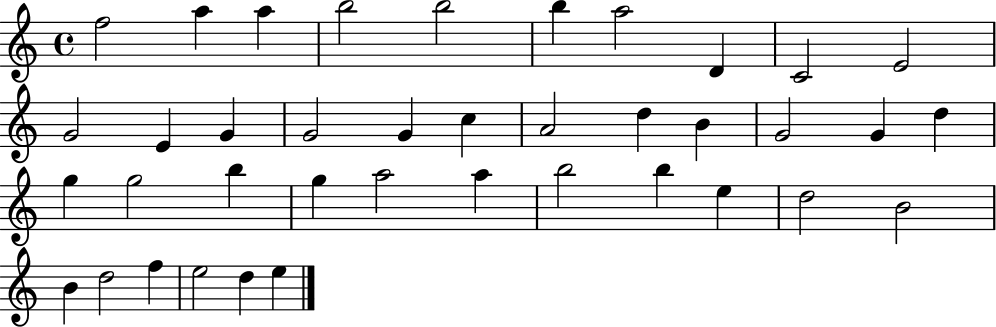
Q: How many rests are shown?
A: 0